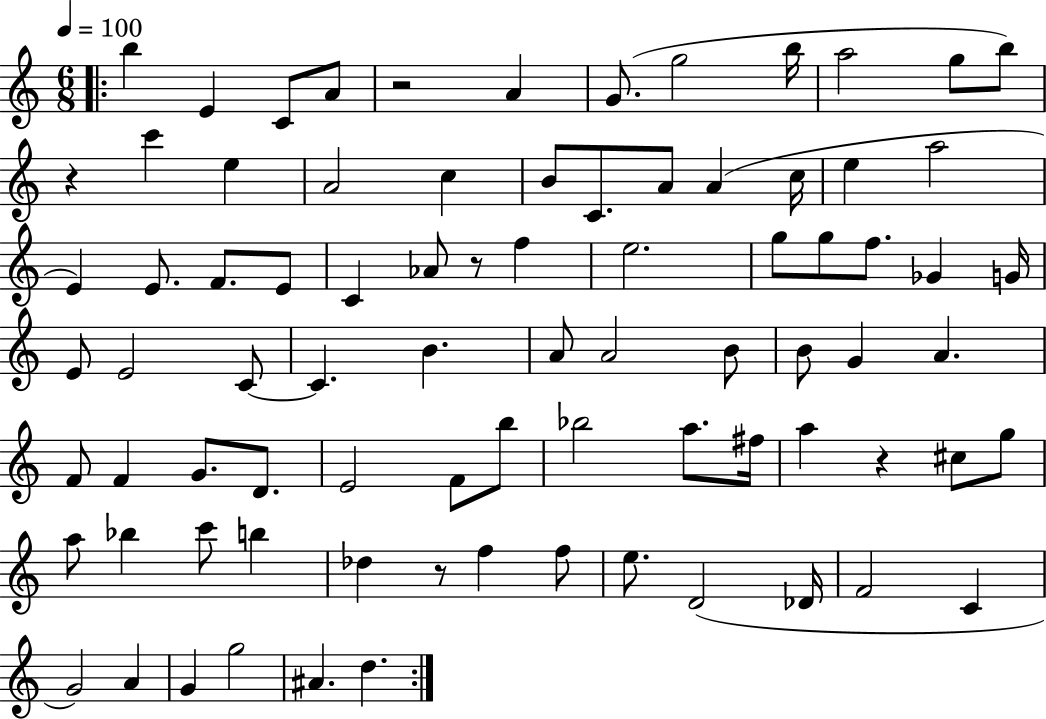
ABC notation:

X:1
T:
M:6/8
L:1/8
Q:1/4=100
K:C
|: b2 E2 C A | z4 A2 | (G3/2 g4 b/2 | a4 g b) |
z2 c'2 e2 | A4 c2 | B C3/2 A (A2 c/2 | e2 a4 |
E2) E3/2 F3/2 E | C2 _A z f2 | e6 | g g f3/2 _G2 =G/2 |
E E4 C- | C3 B3 | A A4 B | B G2 A3 |
F F2 G3/2 D3/2 | E4 F b | _b4 a3/2 ^f/2 | a2 z2 ^c g |
a _b2 c' =b2 | _d2 z f2 f | e3/2 (D4 _D/2 | F4 C2 |
G4) A2 | G2 g4 | ^A3 d3 :|